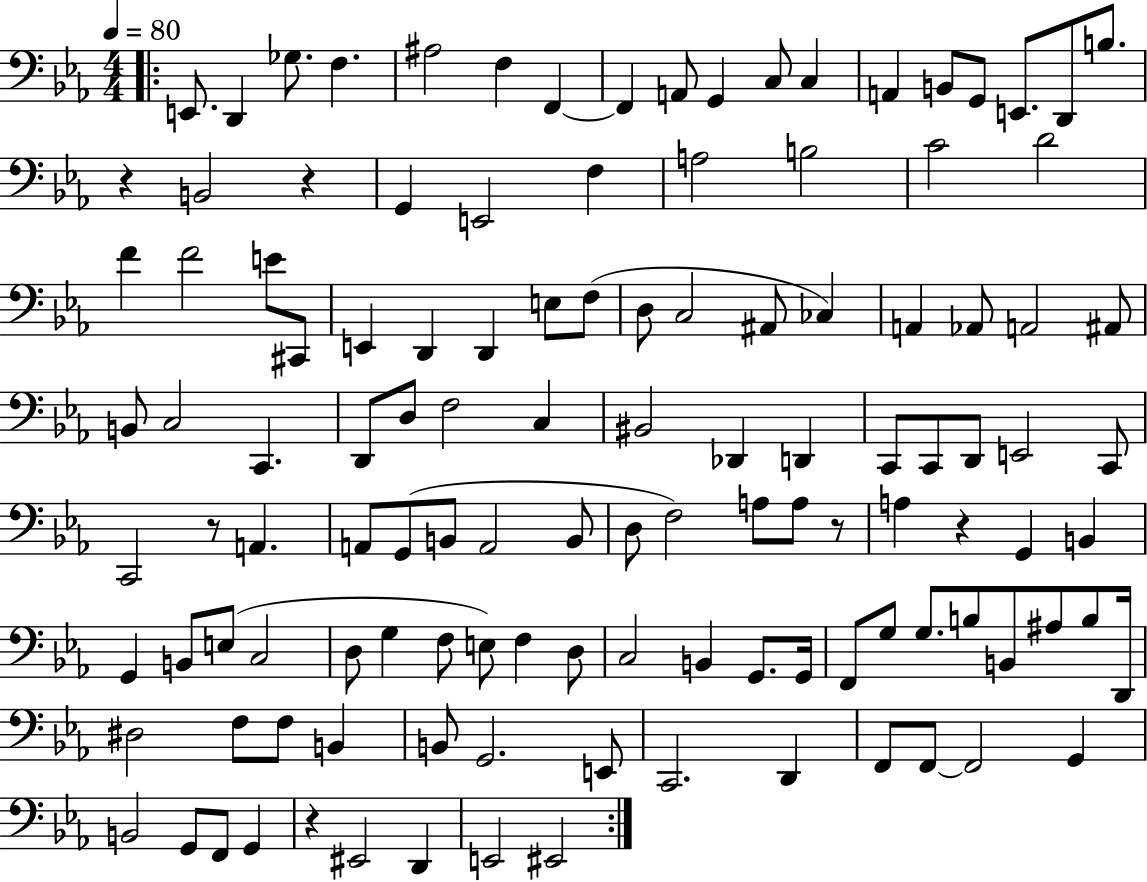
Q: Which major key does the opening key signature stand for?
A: Eb major